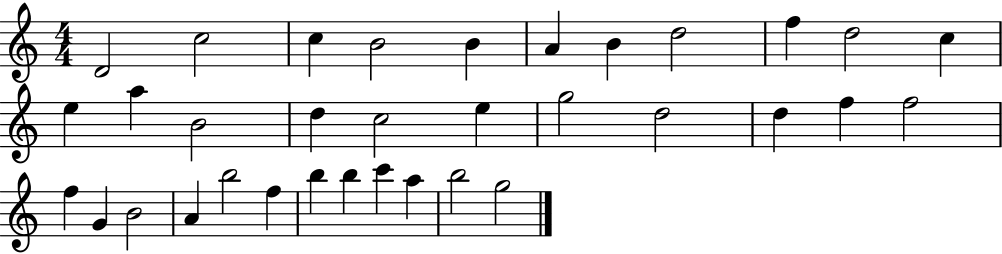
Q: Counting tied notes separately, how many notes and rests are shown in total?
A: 34